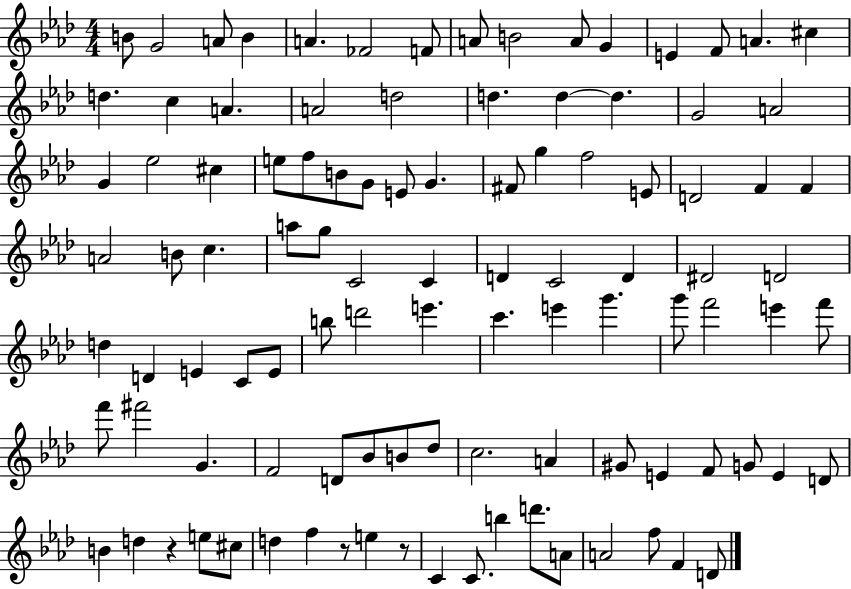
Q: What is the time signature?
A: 4/4